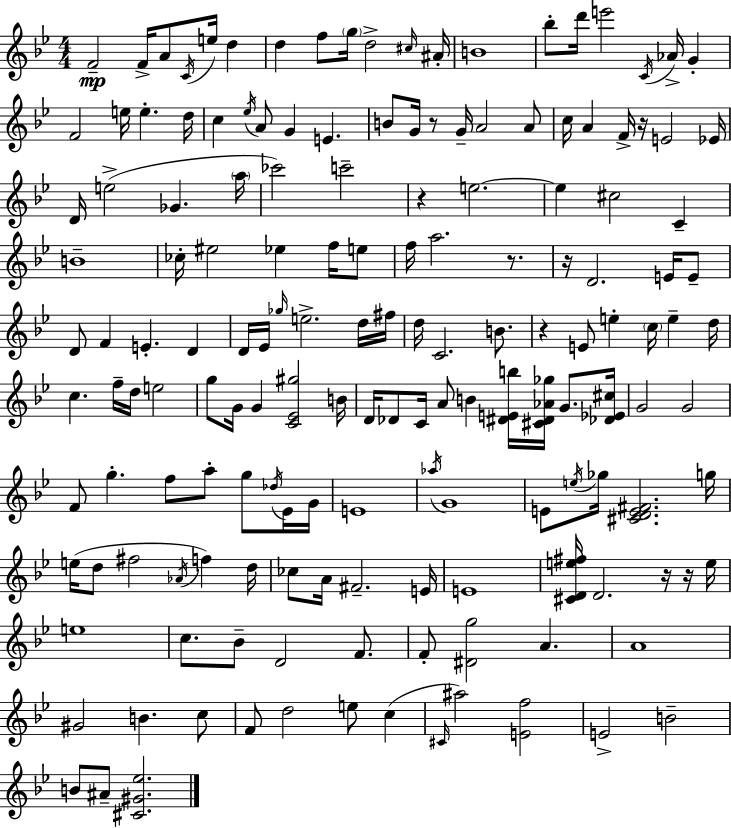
F4/h F4/s A4/e {C4/s} E5/s D5/q D5/q F5/e G5/s D5/h {C#5/s} A#4/s B4/w Bb5/e D6/s E6/h {C4/s} Ab4/s G4/q F4/h E5/s E5/q. D5/s C5/q {Eb5/s} A4/e G4/q E4/q. B4/e G4/s R/e G4/s A4/h A4/e C5/s A4/q F4/s R/s E4/h Eb4/s D4/s E5/h Gb4/q. A5/s Cb6/h C6/h R/q E5/h. E5/q C#5/h C4/q B4/w Cb5/s E#5/h Eb5/q F5/s E5/e F5/s A5/h. R/e. R/s D4/h. E4/s E4/e D4/e F4/q E4/q. D4/q D4/s Eb4/s {Gb5/s} E5/h. D5/s F#5/s D5/s C4/h. B4/e. R/q E4/e E5/q C5/s E5/q D5/s C5/q. F5/s D5/s E5/h G5/e G4/s G4/q [C4,Eb4,G#5]/h B4/s D4/s Db4/e C4/s A4/e B4/q [D#4,E4,B5]/s [C#4,D#4,Ab4,Gb5]/s G4/e. [Db4,Eb4,C#5]/s G4/h G4/h F4/e G5/q. F5/e A5/e G5/e {Db5/s} Eb4/s G4/s E4/w {Ab5/s} G4/w E4/e {E5/s} Gb5/s [C#4,D4,E4,F#4]/h. G5/s E5/s D5/e F#5/h {Ab4/s} F5/q D5/s Cb5/e A4/s F#4/h. E4/s E4/w [C#4,D4,E5,F#5]/s D4/h. R/s R/s E5/s E5/w C5/e. Bb4/e D4/h F4/e. F4/e [D#4,G5]/h A4/q. A4/w G#4/h B4/q. C5/e F4/e D5/h E5/e C5/q {C#4/s} A#5/h [E4,F5]/h E4/h B4/h B4/e A#4/e [C#4,G#4,Eb5]/h.